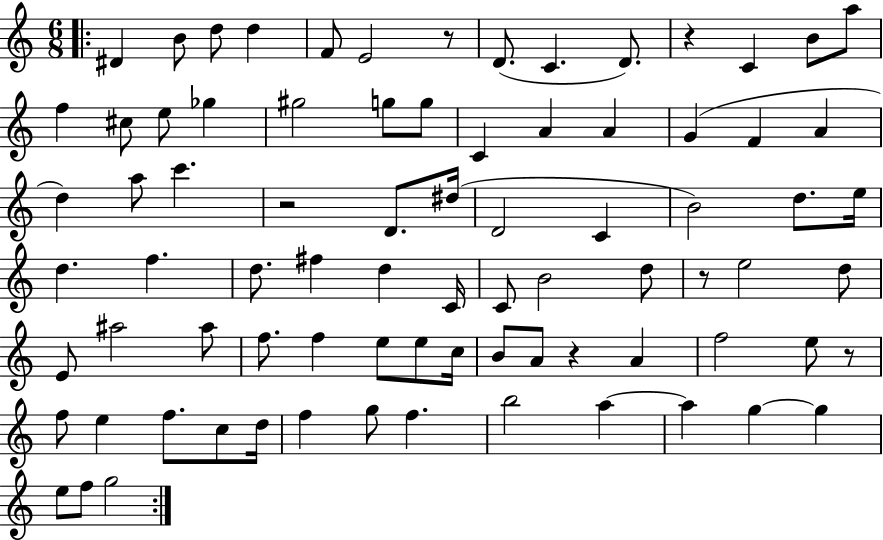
X:1
T:
M:6/8
L:1/8
K:C
|: ^D2 B =d =d2 | F E4 z | (D3/2 C3 D3/2) | z2 C2 B a |
f2 ^c e _g2 | ^g4 =g =g | C2 A2 A2 | (G2 F2 A2 |
d2) a c'3 | z4 D3/2 (^d/2 | D4 C2 | B4) d3/2 e/2 |
d3 f3 | d3/2 ^f2 d2 C/2 | C B4 d | z e4 d |
E ^a4 ^a | f3/2 f2 e e c/2 | B A z2 A2 | f4 e z |
f e2 f3/2 c d/2 | f2 g f3 | b4 a2- | a2 g2- g2 |
e f g4 :|